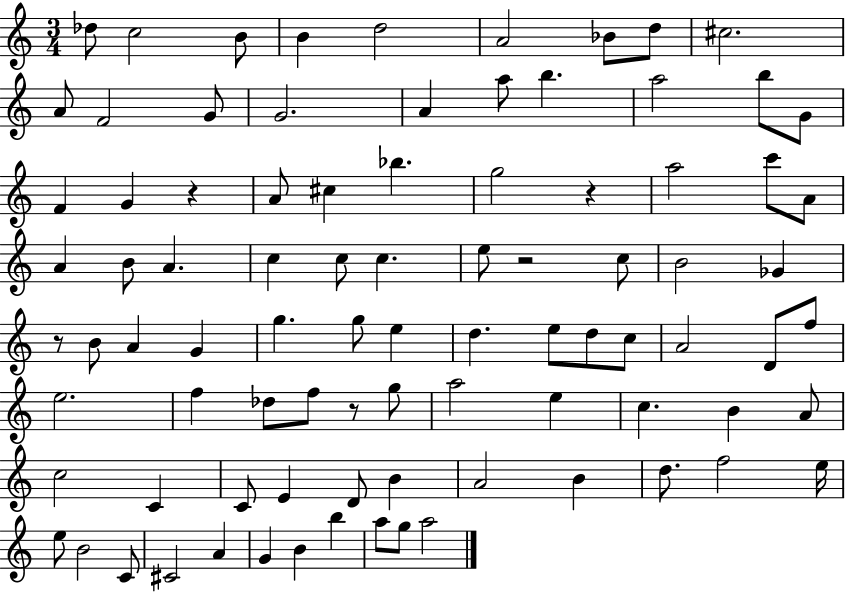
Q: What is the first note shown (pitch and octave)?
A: Db5